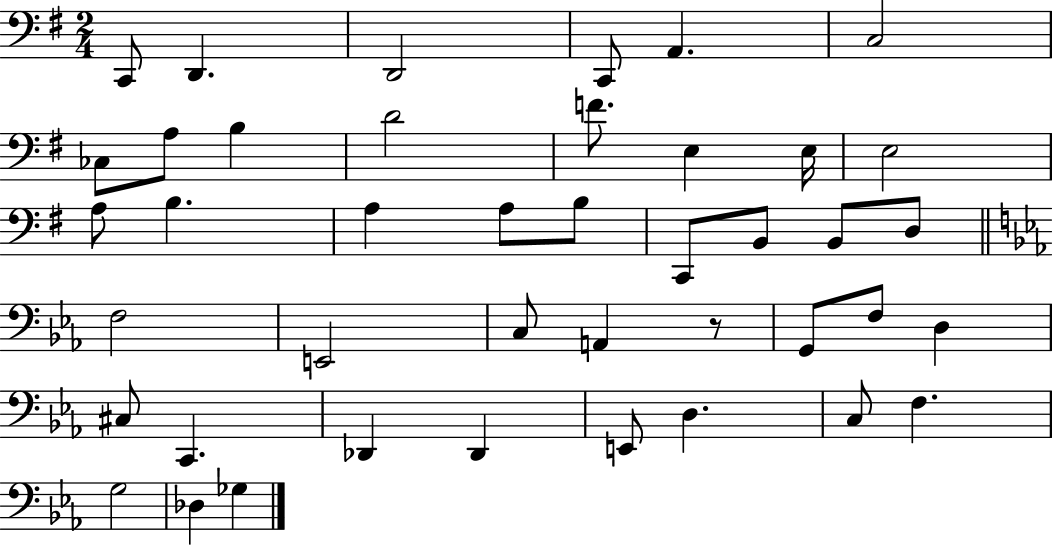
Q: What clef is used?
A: bass